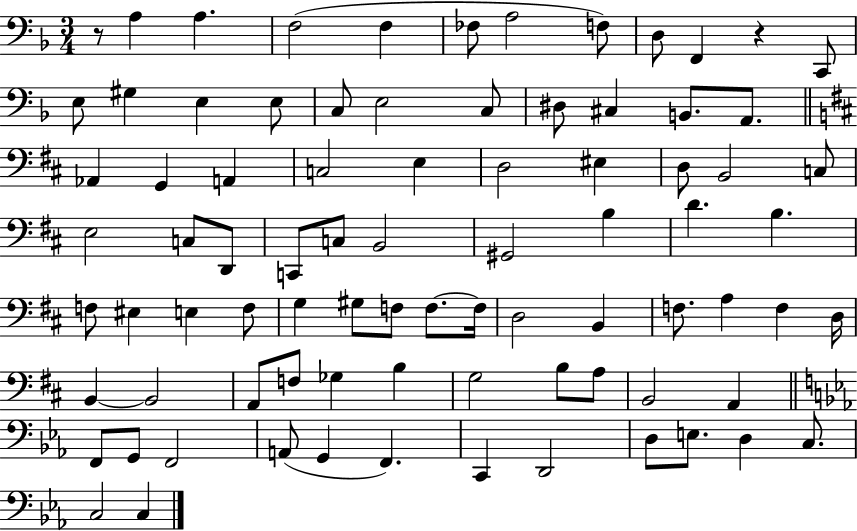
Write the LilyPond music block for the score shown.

{
  \clef bass
  \numericTimeSignature
  \time 3/4
  \key f \major
  r8 a4 a4. | f2( f4 | fes8 a2 f8) | d8 f,4 r4 c,8 | \break e8 gis4 e4 e8 | c8 e2 c8 | dis8 cis4 b,8. a,8. | \bar "||" \break \key b \minor aes,4 g,4 a,4 | c2 e4 | d2 eis4 | d8 b,2 c8 | \break e2 c8 d,8 | c,8 c8 b,2 | gis,2 b4 | d'4. b4. | \break f8 eis4 e4 f8 | g4 gis8 f8 f8.~ f16 | d2 b,4 | f8. a4 f4 d16 | \break b,4~ b,2 | a,8 f8 ges4 b4 | g2 b8 a8 | b,2 a,4 | \break \bar "||" \break \key c \minor f,8 g,8 f,2 | a,8( g,4 f,4.) | c,4 d,2 | d8 e8. d4 c8. | \break c2 c4 | \bar "|."
}